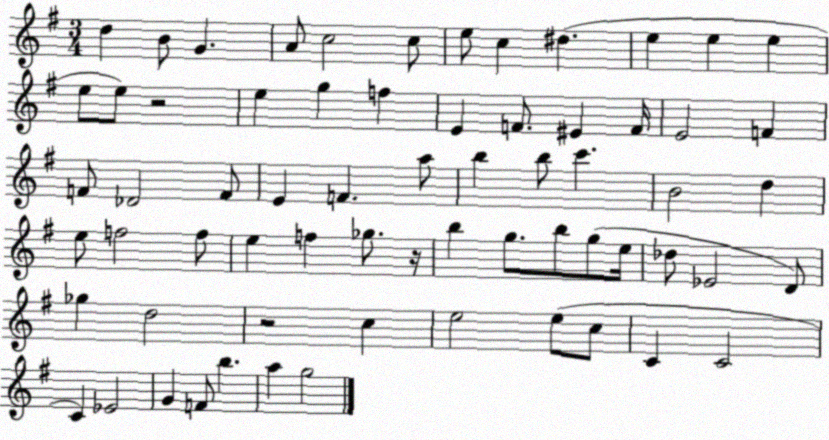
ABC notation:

X:1
T:
M:3/4
L:1/8
K:G
d2 B G3 | A c4 c | e c2 (^d3 | e2 e2 e2 |
e e) z4 | e2 g2 =f2 | E2 =F3/2 ^E2 =F/2 | E4 =F2 |
=F _D4 =F | E2 =F3 a | b2 b c'3 | B4 d2 |
e =f4 =f | e2 =f2 _g3/2 z/2 | b2 g3/2 b (g e/2 | _d _E4 =D) |
_g2 d4 | z4 c2 | e4 (e c | C2 C4 |
C2) _E4 | G2 =F b3 | a2 g4 |]